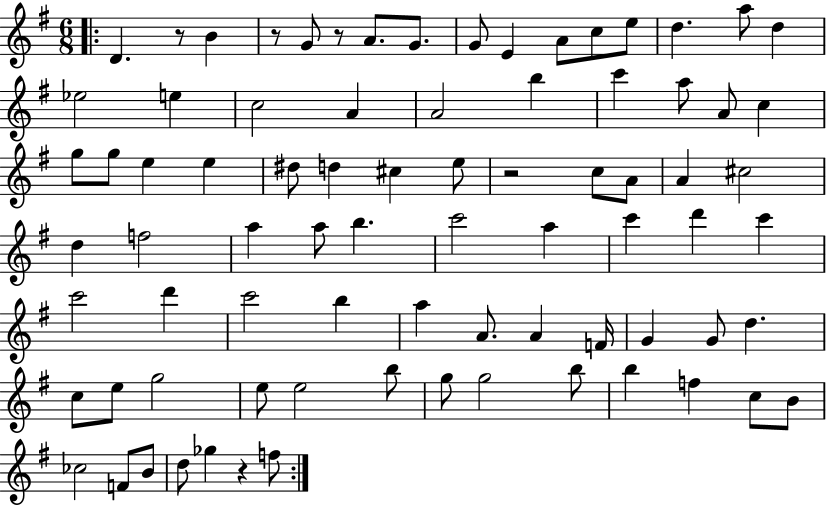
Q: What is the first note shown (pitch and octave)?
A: D4